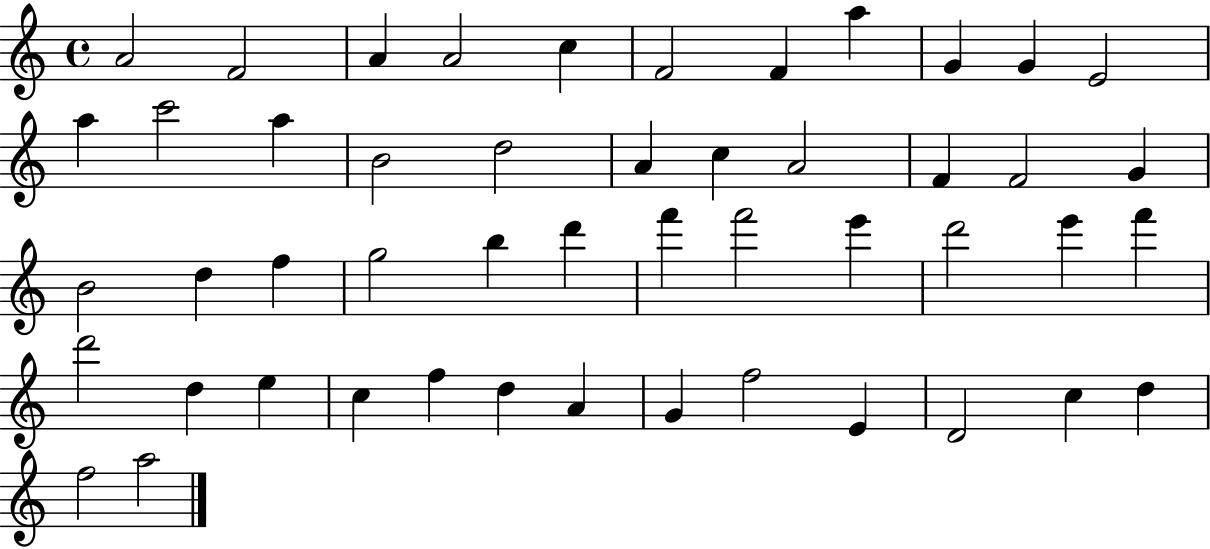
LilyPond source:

{
  \clef treble
  \time 4/4
  \defaultTimeSignature
  \key c \major
  a'2 f'2 | a'4 a'2 c''4 | f'2 f'4 a''4 | g'4 g'4 e'2 | \break a''4 c'''2 a''4 | b'2 d''2 | a'4 c''4 a'2 | f'4 f'2 g'4 | \break b'2 d''4 f''4 | g''2 b''4 d'''4 | f'''4 f'''2 e'''4 | d'''2 e'''4 f'''4 | \break d'''2 d''4 e''4 | c''4 f''4 d''4 a'4 | g'4 f''2 e'4 | d'2 c''4 d''4 | \break f''2 a''2 | \bar "|."
}